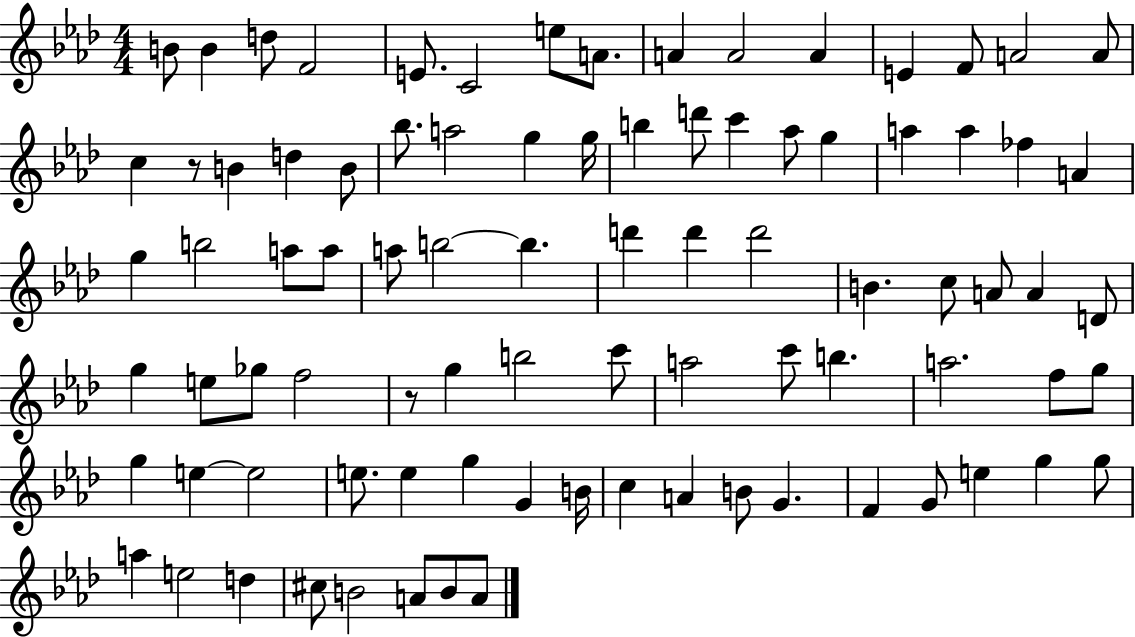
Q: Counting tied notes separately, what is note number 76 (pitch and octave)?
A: G5